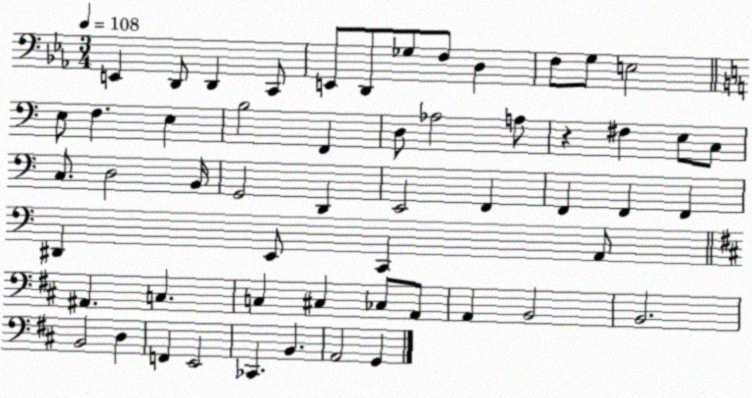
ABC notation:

X:1
T:
M:3/4
L:1/8
Q:1/4=108
K:Eb clef=bass
=E,,2 D,, D,,2 C,, | =E,, D,, _G, F, D,2 | F, G, =E,4 ||
K:C clef=bass
E, F,3 E,2 | B,4 F,,2 | D, _A,4 =A, | z2 ^F,2 E, C, |
C,3/2 D,4 B,,/2 | G,,4 D,,2 | E,,4 F,,2 | F,,2 F,,2 F,,2 |
^D,,2 E,, C,,2 A,, ||
K:Bm clef=bass
^A,,3 =C,3 | =C,2 ^C,2 _C, A,, | A,,2 B,,4 | B,,6 |
B,,4 D,2 | =F,,2 E,,4 | _C,,3 B,,3 | A,,4 G,,2 |]